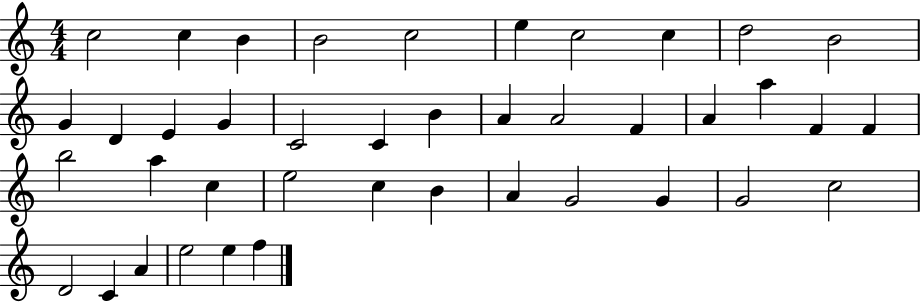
X:1
T:
M:4/4
L:1/8
K:C
c4 c2 B2 | B4 c4 | e2 c4 c2 | d4 B4 |
G2 D2 E2 G2 | C4 C2 B2 | A2 A4 F2 | A2 a2 F2 F2 |
b4 a2 c2 | e4 c2 B2 | A2 G4 G2 | G4 c4 |
D4 C2 A2 | e4 e2 f2 |]